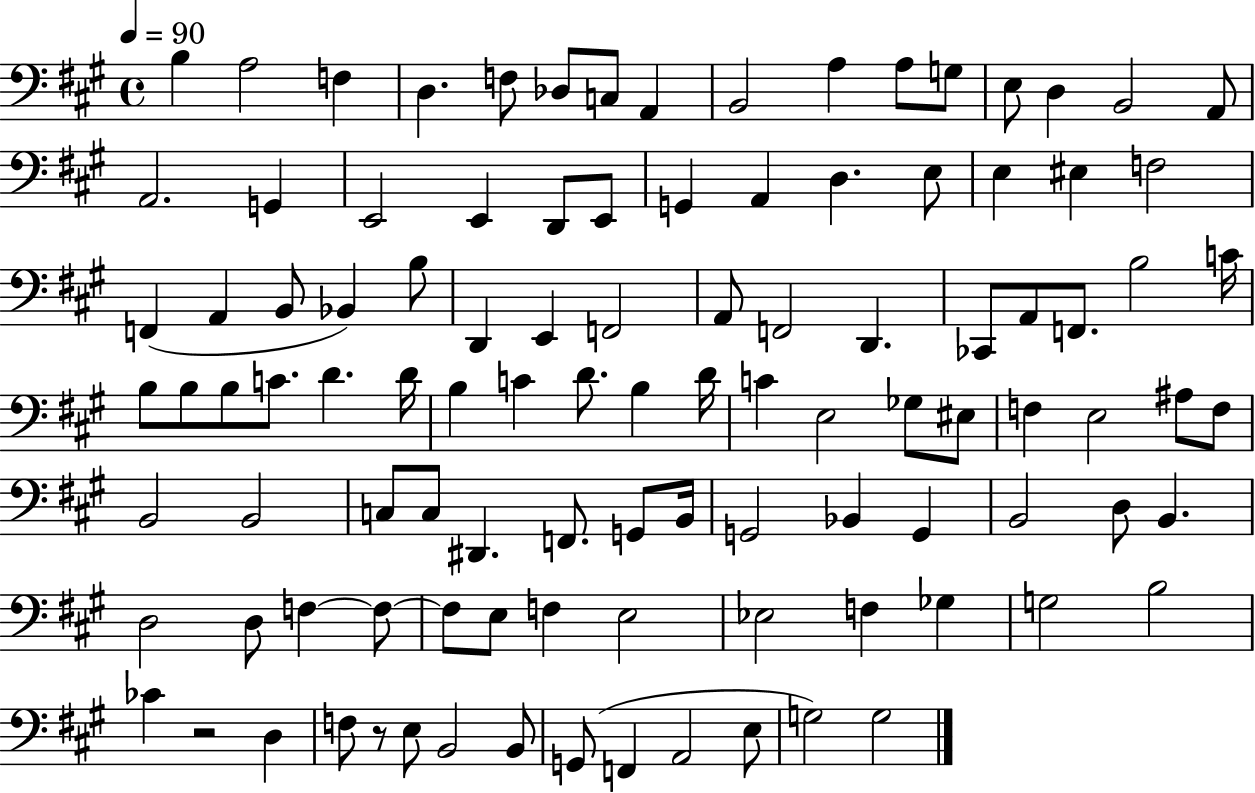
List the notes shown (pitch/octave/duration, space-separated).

B3/q A3/h F3/q D3/q. F3/e Db3/e C3/e A2/q B2/h A3/q A3/e G3/e E3/e D3/q B2/h A2/e A2/h. G2/q E2/h E2/q D2/e E2/e G2/q A2/q D3/q. E3/e E3/q E#3/q F3/h F2/q A2/q B2/e Bb2/q B3/e D2/q E2/q F2/h A2/e F2/h D2/q. Cb2/e A2/e F2/e. B3/h C4/s B3/e B3/e B3/e C4/e. D4/q. D4/s B3/q C4/q D4/e. B3/q D4/s C4/q E3/h Gb3/e E#3/e F3/q E3/h A#3/e F3/e B2/h B2/h C3/e C3/e D#2/q. F2/e. G2/e B2/s G2/h Bb2/q G2/q B2/h D3/e B2/q. D3/h D3/e F3/q F3/e F3/e E3/e F3/q E3/h Eb3/h F3/q Gb3/q G3/h B3/h Cb4/q R/h D3/q F3/e R/e E3/e B2/h B2/e G2/e F2/q A2/h E3/e G3/h G3/h